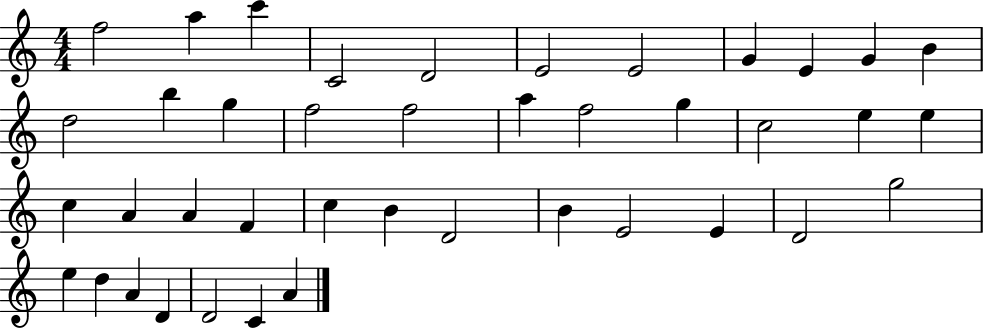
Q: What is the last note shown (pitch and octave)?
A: A4